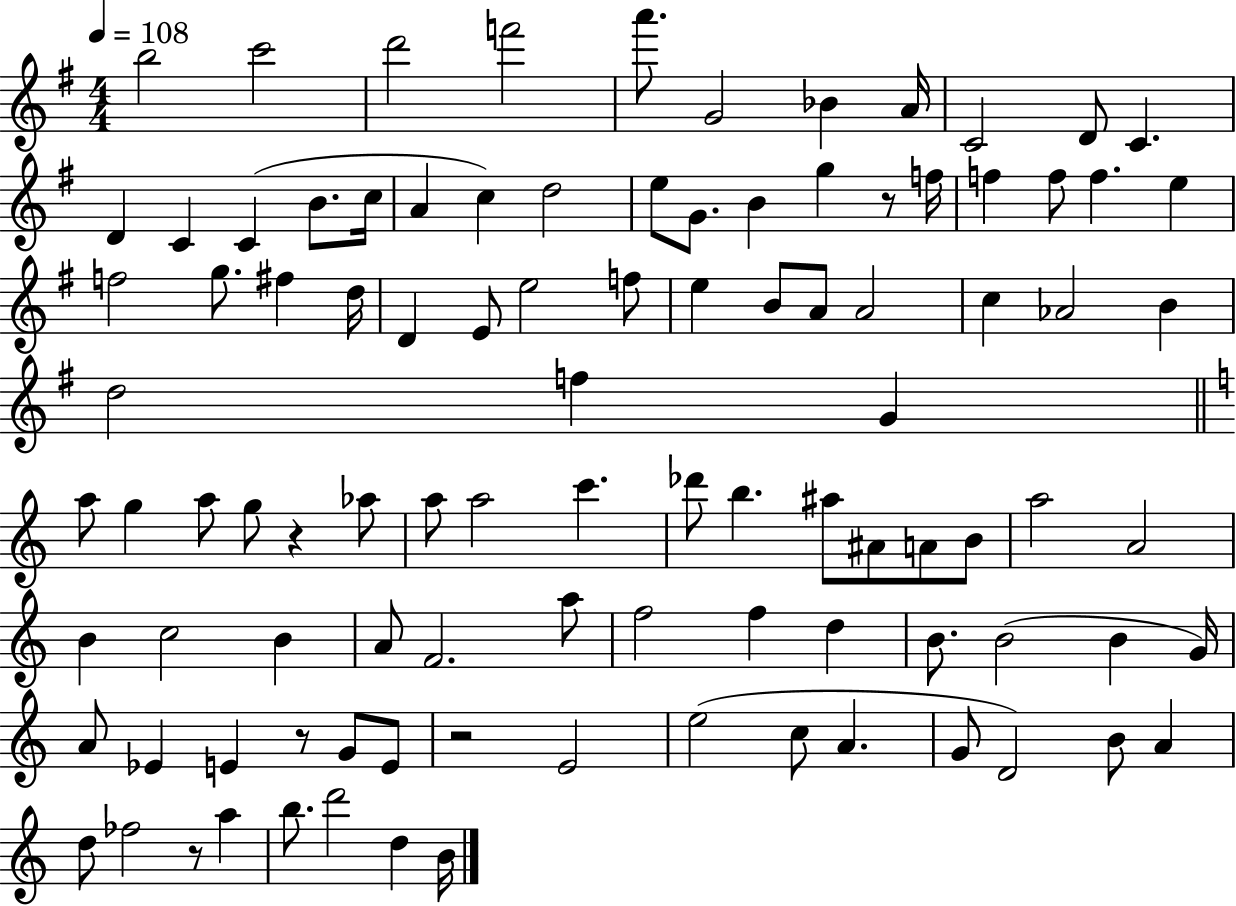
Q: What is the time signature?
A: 4/4